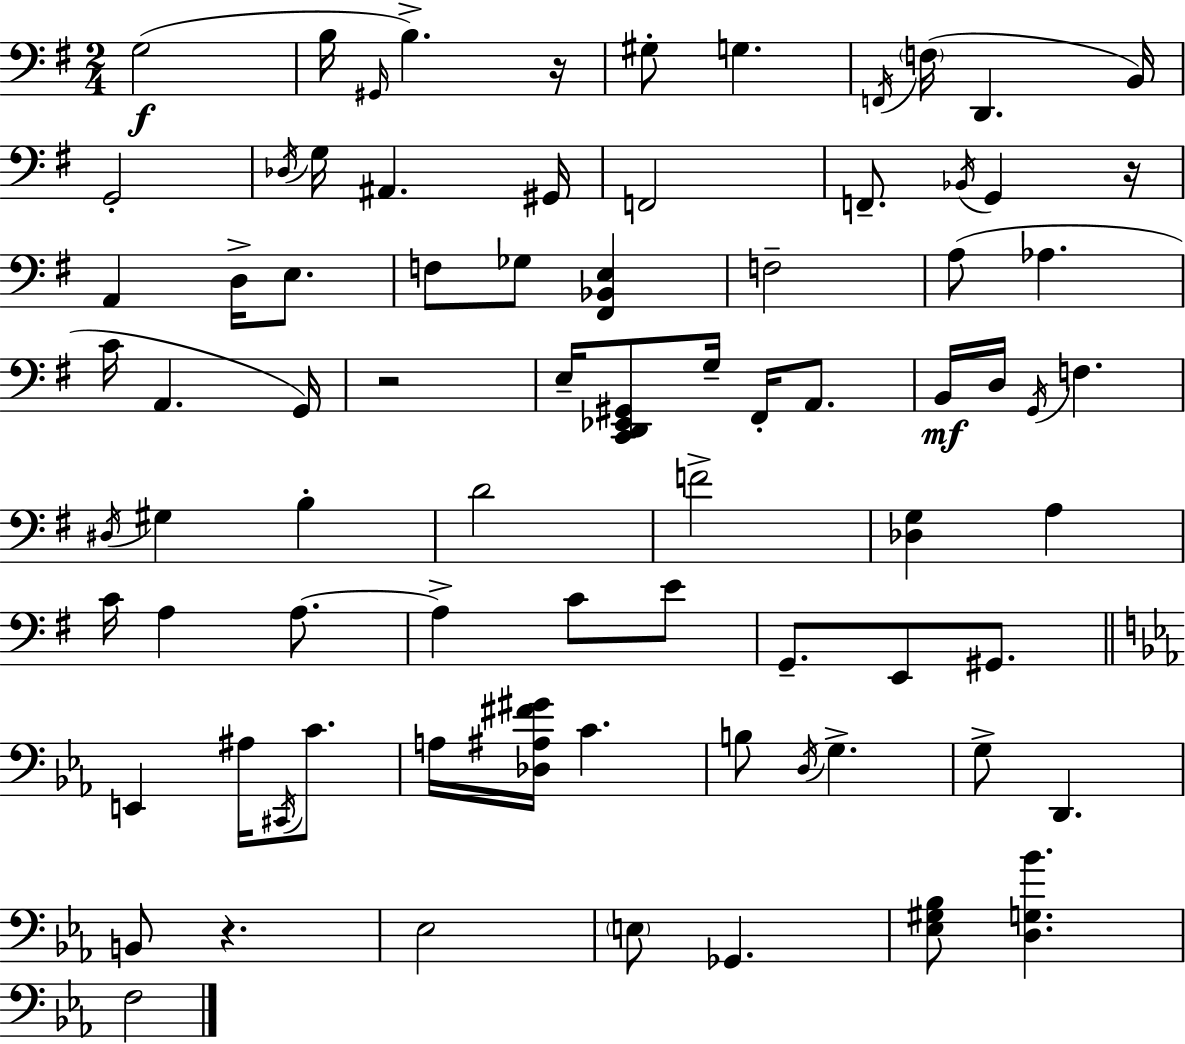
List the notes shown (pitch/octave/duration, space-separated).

G3/h B3/s {G#2/s} B3/q. R/s G#3/e G3/q. {F2/s} F3/s D2/q. B2/s G2/h {Db3/s} G3/s A#2/q. G#2/s F2/h F2/e. {Bb2/s} G2/q R/s A2/q D3/s E3/e. F3/e Gb3/e [F#2,Bb2,E3]/q F3/h A3/e Ab3/q. C4/s A2/q. G2/s R/h E3/s [C2,D2,Eb2,G#2]/e G3/s F#2/s A2/e. B2/s D3/s {G2/s} F3/q. {D#3/s} G#3/q B3/q D4/h F4/h [Db3,G3]/q A3/q C4/s A3/q A3/e. A3/q C4/e E4/e G2/e. E2/e G#2/e. E2/q A#3/s {C#2/s} C4/e. A3/s [Db3,A#3,F#4,G#4]/s C4/q. B3/e {D3/s} G3/q. G3/e D2/q. B2/e R/q. Eb3/h E3/e Gb2/q. [Eb3,G#3,Bb3]/e [D3,G3,Bb4]/q. F3/h